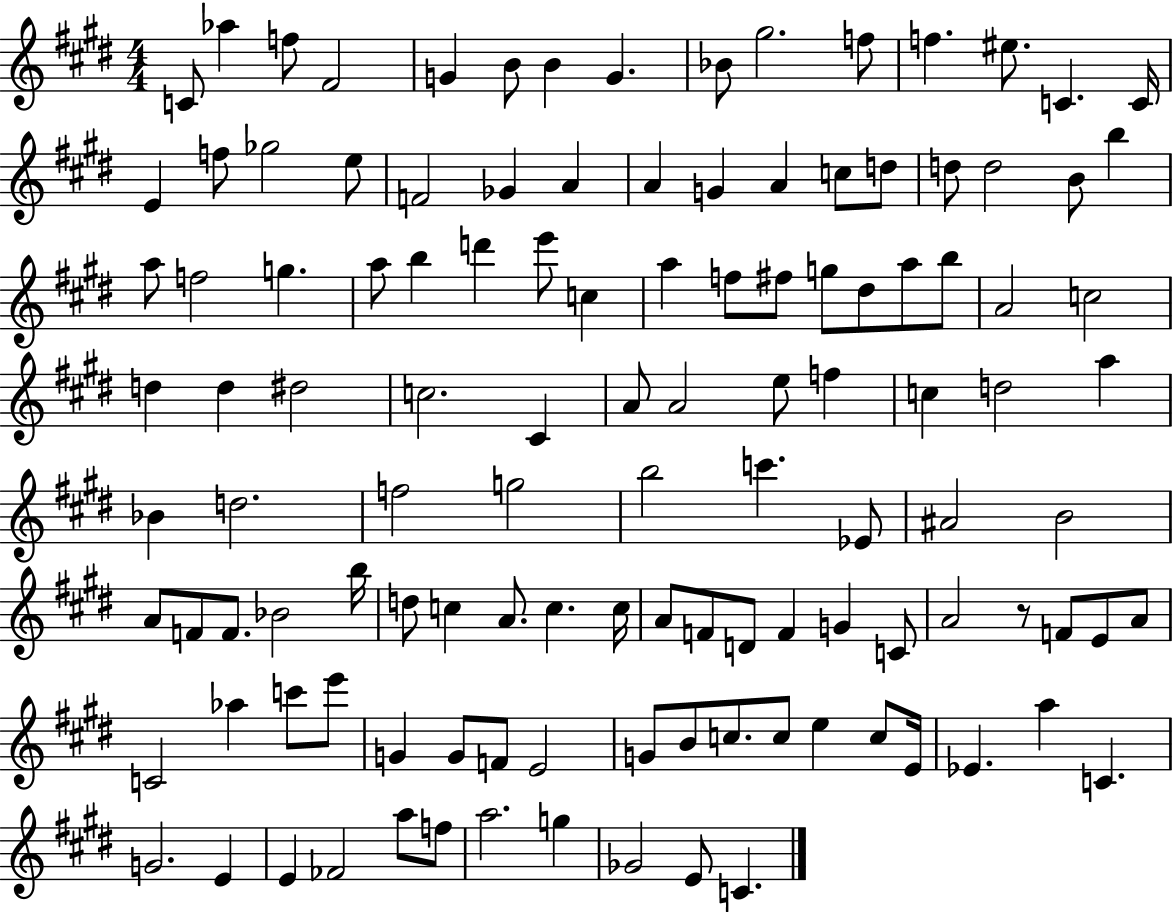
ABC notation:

X:1
T:
M:4/4
L:1/8
K:E
=C _a2 =f ^F4 | =G2 B B2 =G3 | _B g6 =f | =f3 ^e3/2 =C3 =C/2 |
E2 =f _g4 e | =F4 _G2 A2 | A2 =G2 A2 =c =d | =d =d4 B b2 |
a =f4 =g3 | a b2 =d'2 e' =c2 | a2 =f ^f =g d a b | A4 =c4 |
=d2 =d2 ^d4 | =c6 ^C2 | A A4 e =f2 | =c2 =d4 a2 |
_B2 =d6 | =f4 =g4 | b4 =c'3 _E | ^A4 B4 |
A =F =F3/2 _B4 =b/2 | =d =c2 A3/2 =c3 =c/2 | A =F =D =F2 =G2 =C | A4 z =F E A |
=C4 _a2 =c' e' | =G2 =G =F E4 | =G B =c3/2 =c e2 =c E/2 | _E3 a2 =C3 |
=G6 E2 | E2 _F4 a =f | a6 =g2 | _G4 E =C3 |]